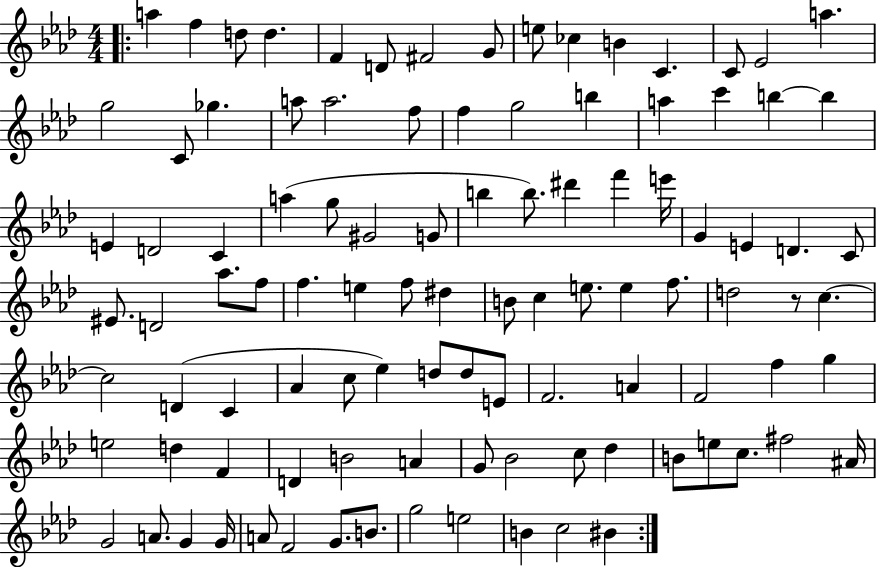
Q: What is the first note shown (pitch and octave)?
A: A5